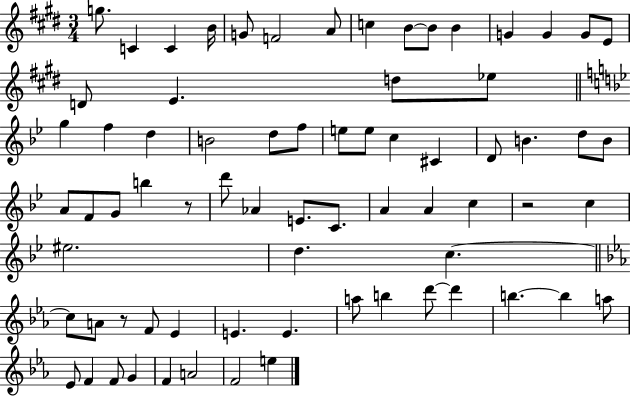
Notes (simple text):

G5/e. C4/q C4/q B4/s G4/e F4/h A4/e C5/q B4/e B4/e B4/q G4/q G4/q G4/e E4/e D4/e E4/q. D5/e Eb5/e G5/q F5/q D5/q B4/h D5/e F5/e E5/e E5/e C5/q C#4/q D4/e B4/q. D5/e B4/e A4/e F4/e G4/e B5/q R/e D6/e Ab4/q E4/e. C4/e. A4/q A4/q C5/q R/h C5/q E#5/h. D5/q. C5/q. C5/e A4/e R/e F4/e Eb4/q E4/q. E4/q. A5/e B5/q D6/e D6/q B5/q. B5/q A5/e Eb4/e F4/q F4/e G4/q F4/q A4/h F4/h E5/q